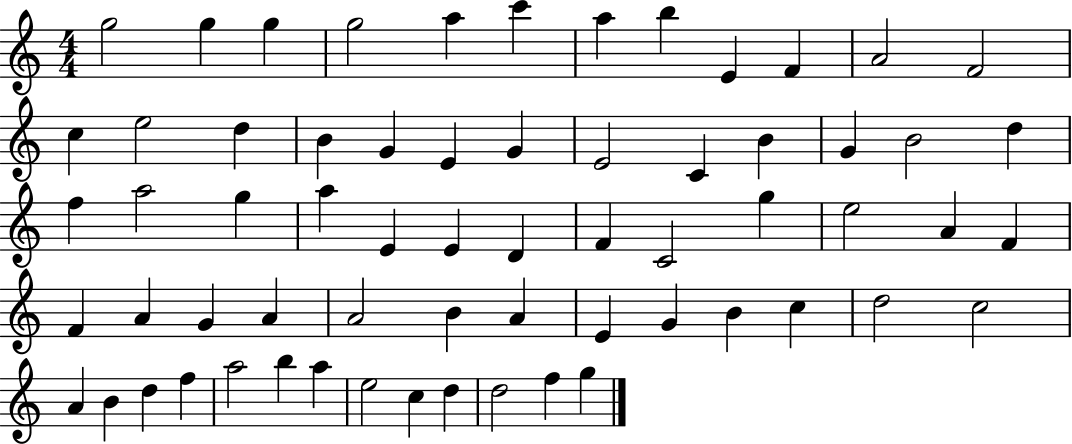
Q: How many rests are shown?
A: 0